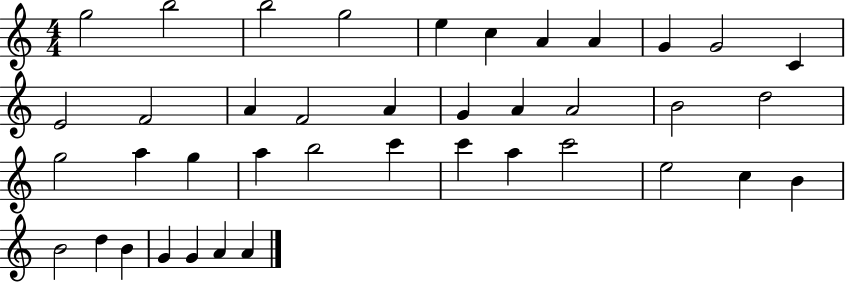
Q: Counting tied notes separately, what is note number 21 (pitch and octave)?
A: D5